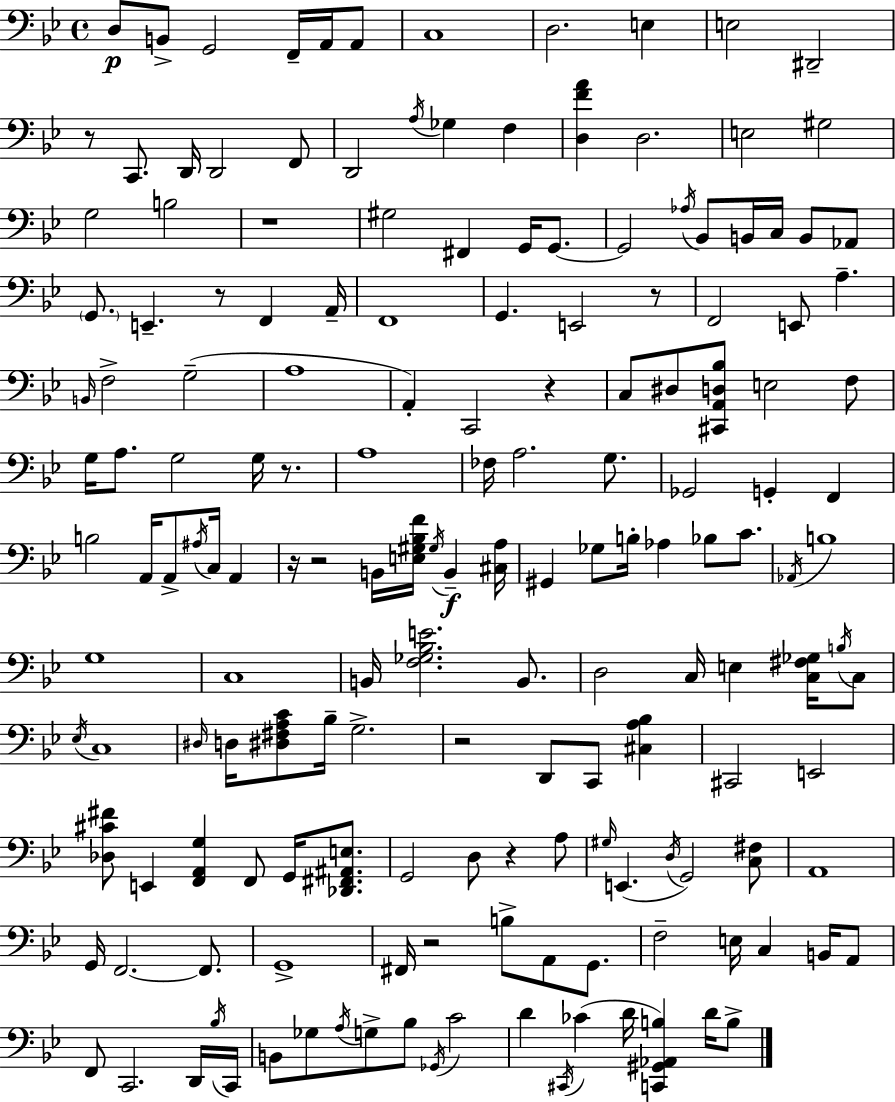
{
  \clef bass
  \time 4/4
  \defaultTimeSignature
  \key g \minor
  d8\p b,8-> g,2 f,16-- a,16 a,8 | c1 | d2. e4 | e2 dis,2-- | \break r8 c,8. d,16 d,2 f,8 | d,2 \acciaccatura { a16 } ges4 f4 | <d f' a'>4 d2. | e2 gis2 | \break g2 b2 | r1 | gis2 fis,4 g,16 g,8.~ | g,2 \acciaccatura { aes16 } bes,8 b,16 c16 b,8 aes,8 | \break \parenthesize g,8. e,4.-- r8 f,4 a,16-- | f,1 | g,4. e,2 r8 | f,2 e,8 a4.-- | \break \grace { b,16 } f2-> g2--( | a1 | a,4-.) c,2 r4 | c8 dis8 <cis, a, d bes>8 e2 f8 | \break g16 a8. g2 g16 r8. | a1 | fes16 a2. g8. | ges,2 g,4-. f,4 | \break b2 a,16 a,8-> \acciaccatura { ais16 } c16 a,4 | r16 r2 b,16 <e gis bes f'>16 \acciaccatura { gis16 }\f b,4-- <cis a>16 | gis,4 ges8 b16-. aes4 bes8 c'8. | \acciaccatura { aes,16 } b1 | \break g1 | c1 | b,16 <f ges bes e'>2. b,8. | d2 c16 e4 <c fis ges>16 \acciaccatura { b16 } c8 | \break \acciaccatura { ees16 } c1 | \grace { dis16 } d16 <dis fis a c'>8 bes16-- g2.-> | r2 d,8 c,8 <cis a bes>4 | cis,2 e,2 | \break <des cis' fis'>8 e,4 <f, a, g>4 f,8 g,16 <des, fis, ais, e>8. | g,2 d8 r4 a8 | \grace { gis16 } e,4.( \acciaccatura { d16 } g,2) <c fis>8 | a,1 | \break g,16 f,2.~ f,8. | g,1-> | fis,16 r2 b8-> a,8 g,8. | f2-- e16 c4 b,16 a,8 | \break f,8 c,2. d,16 \acciaccatura { bes16 } c,16 | b,8 ges8 \acciaccatura { a16 } g8-> bes8 \acciaccatura { ges,16 } c'2 | d'4 \acciaccatura { cis,16 }( ces'4 d'16 <c, gis, aes, b>4) d'16 b8-> | \bar "|."
}